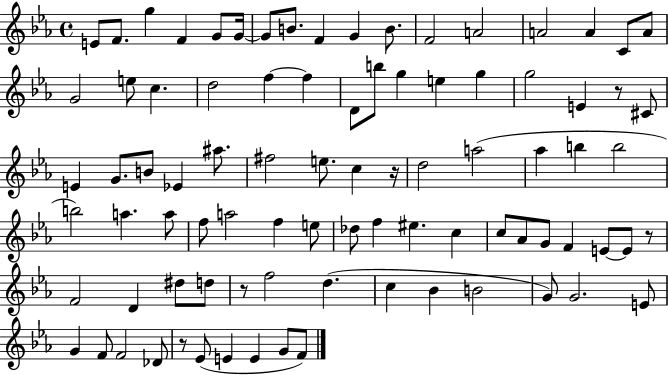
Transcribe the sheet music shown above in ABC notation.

X:1
T:
M:C
L:1/8
K:Eb
=E F3/2 g2 F2 G G/2- | G =B3/2 F2 G2 =B3/2 | F4 =A4 | =A4 =A2 C =A |
G4 =e c3 | d4 f2- f2 | D =b g2 =e2 g2 | g4 =E2 z ^C |
=E2 G3/2 =B _E2 ^a3/2 | ^f4 =e3/2 c2 z/2 | d4 (=a4 | a2 =b2 =b4 |
=b4) =a3 =a | f =a4 f2 =e | _d f2 ^e3 c2 | c A G F2 =E- =E z |
F4 D2 ^d =d | z f4 (d3 | c2 B2 =B4 | G) G6 =E |
G2 F F4 _D | z (E =E2 =E2 G F) |]